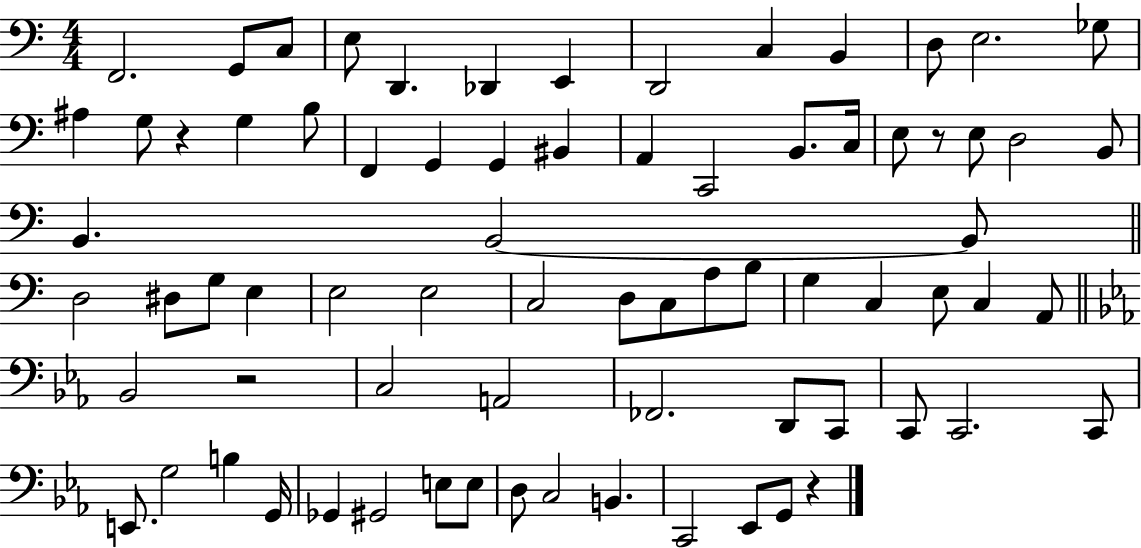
X:1
T:
M:4/4
L:1/8
K:C clef=bass
F,,6 G,, C, | E, D,,3 _D,,2 E,,2 | D,,4 C,2 B,,2 | D, E,6 _G, |
^A,2 G, z2 G,2 B, | F,,2 G,,2 G,,2 ^B,,2 | A,,2 C,,4 B,,3/2 C,/2 | E, z E, D,4 B,, |
B,,3 B,,4- B,, ||
K:C clef=bass
D,4 ^D, G, E,2 | E,4 E,4 | C,4 D, C, A, B, | G,2 C,2 E, C,2 A,, ||
K:Cm clef=bass
B,,4 z4 | C,4 =A,,4 | _F,,6 D,, C,, | C,, C,,6 C,, |
=E,,3/2 G,4 =B,2 G,,/2 | _G,,2 ^G,,4 =E, =E, | D, C,4 =B,,3 | C,,4 E,, G,, z2 |]